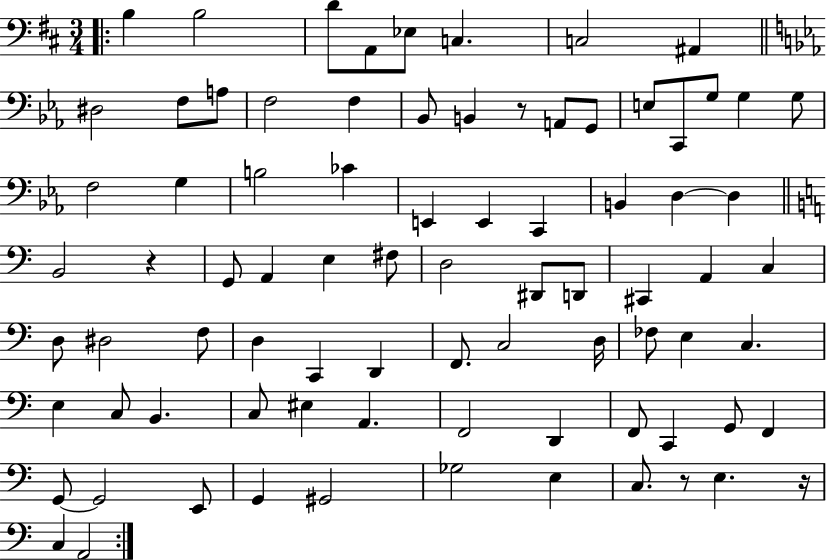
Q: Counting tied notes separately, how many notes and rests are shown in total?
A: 82